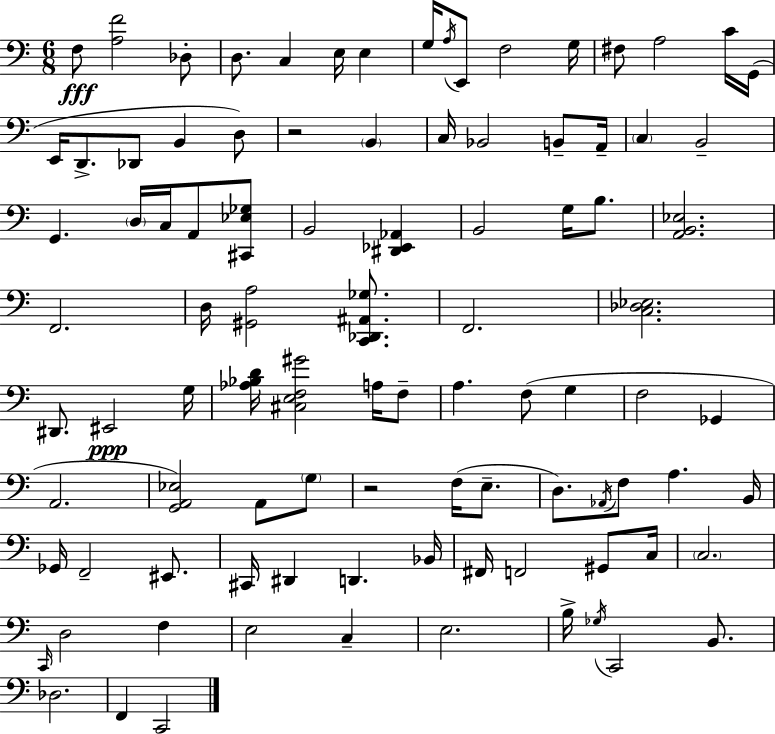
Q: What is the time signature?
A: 6/8